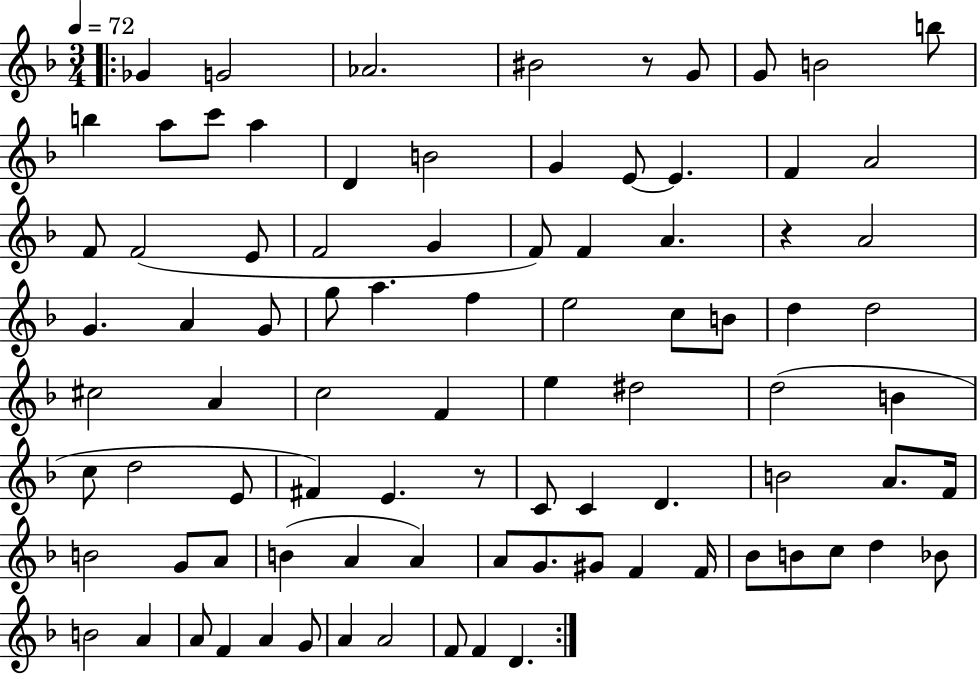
{
  \clef treble
  \numericTimeSignature
  \time 3/4
  \key f \major
  \tempo 4 = 72
  \repeat volta 2 { \bar ".|:" ges'4 g'2 | aes'2. | bis'2 r8 g'8 | g'8 b'2 b''8 | \break b''4 a''8 c'''8 a''4 | d'4 b'2 | g'4 e'8~ e'4. | f'4 a'2 | \break f'8 f'2( e'8 | f'2 g'4 | f'8) f'4 a'4. | r4 a'2 | \break g'4. a'4 g'8 | g''8 a''4. f''4 | e''2 c''8 b'8 | d''4 d''2 | \break cis''2 a'4 | c''2 f'4 | e''4 dis''2 | d''2( b'4 | \break c''8 d''2 e'8 | fis'4) e'4. r8 | c'8 c'4 d'4. | b'2 a'8. f'16 | \break b'2 g'8 a'8 | b'4( a'4 a'4) | a'8 g'8. gis'8 f'4 f'16 | bes'8 b'8 c''8 d''4 bes'8 | \break b'2 a'4 | a'8 f'4 a'4 g'8 | a'4 a'2 | f'8 f'4 d'4. | \break }
}